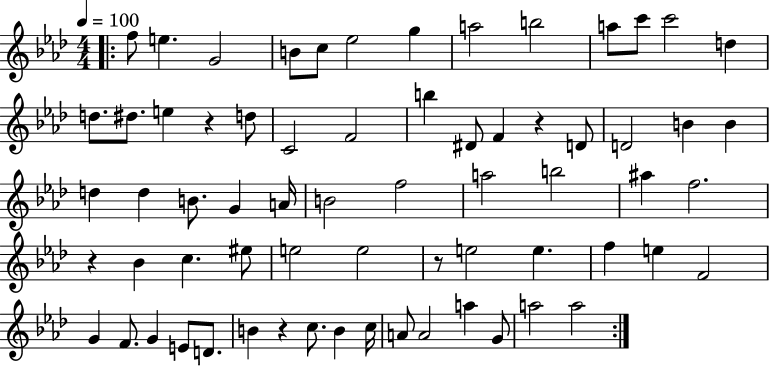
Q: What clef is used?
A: treble